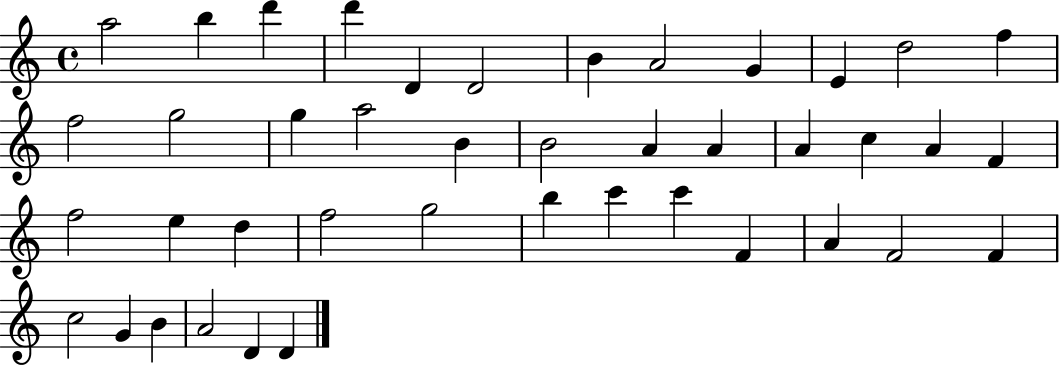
A5/h B5/q D6/q D6/q D4/q D4/h B4/q A4/h G4/q E4/q D5/h F5/q F5/h G5/h G5/q A5/h B4/q B4/h A4/q A4/q A4/q C5/q A4/q F4/q F5/h E5/q D5/q F5/h G5/h B5/q C6/q C6/q F4/q A4/q F4/h F4/q C5/h G4/q B4/q A4/h D4/q D4/q